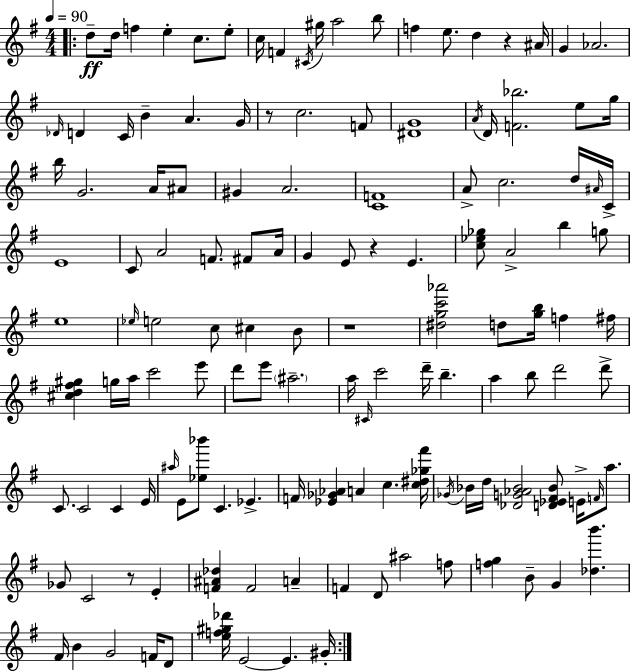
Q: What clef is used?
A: treble